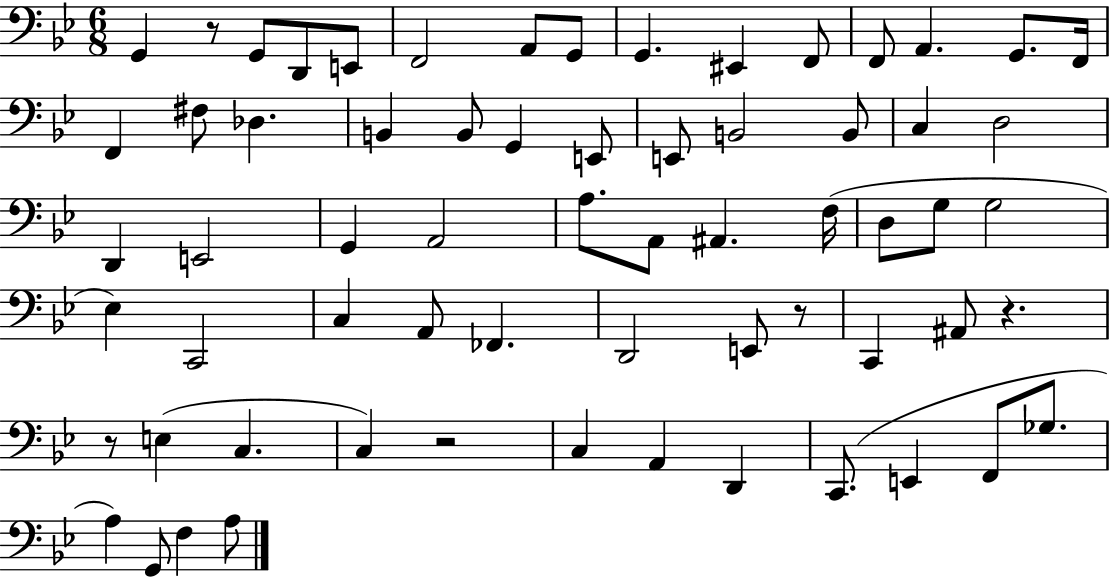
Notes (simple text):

G2/q R/e G2/e D2/e E2/e F2/h A2/e G2/e G2/q. E#2/q F2/e F2/e A2/q. G2/e. F2/s F2/q F#3/e Db3/q. B2/q B2/e G2/q E2/e E2/e B2/h B2/e C3/q D3/h D2/q E2/h G2/q A2/h A3/e. A2/e A#2/q. F3/s D3/e G3/e G3/h Eb3/q C2/h C3/q A2/e Fb2/q. D2/h E2/e R/e C2/q A#2/e R/q. R/e E3/q C3/q. C3/q R/h C3/q A2/q D2/q C2/e. E2/q F2/e Gb3/e. A3/q G2/e F3/q A3/e